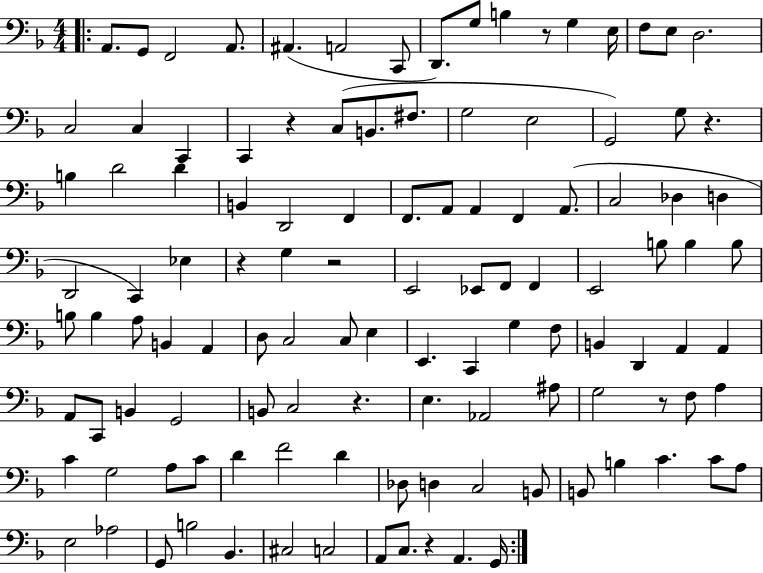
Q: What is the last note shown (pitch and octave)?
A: G2